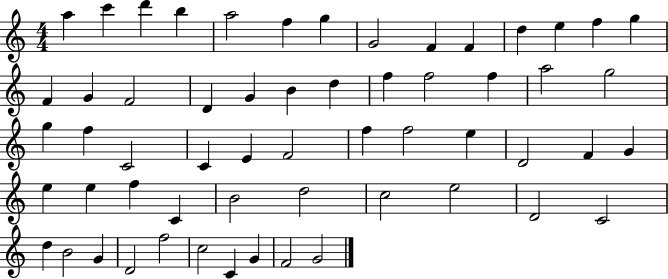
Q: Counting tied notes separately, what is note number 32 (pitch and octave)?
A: F4